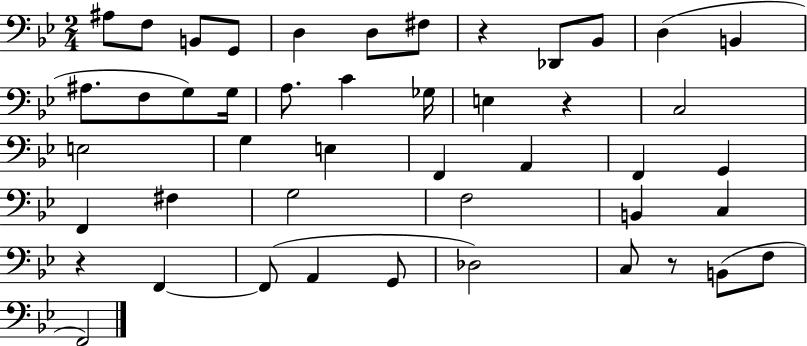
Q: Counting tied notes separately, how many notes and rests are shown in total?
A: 46